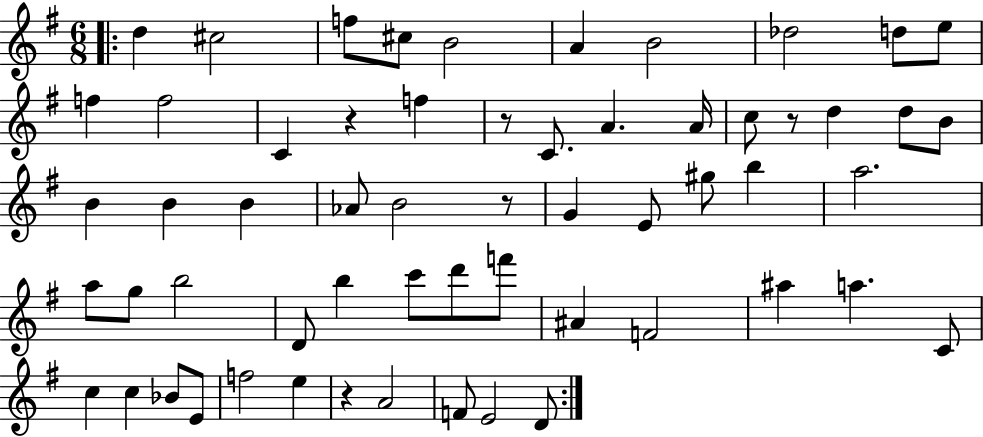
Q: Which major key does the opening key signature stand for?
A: G major